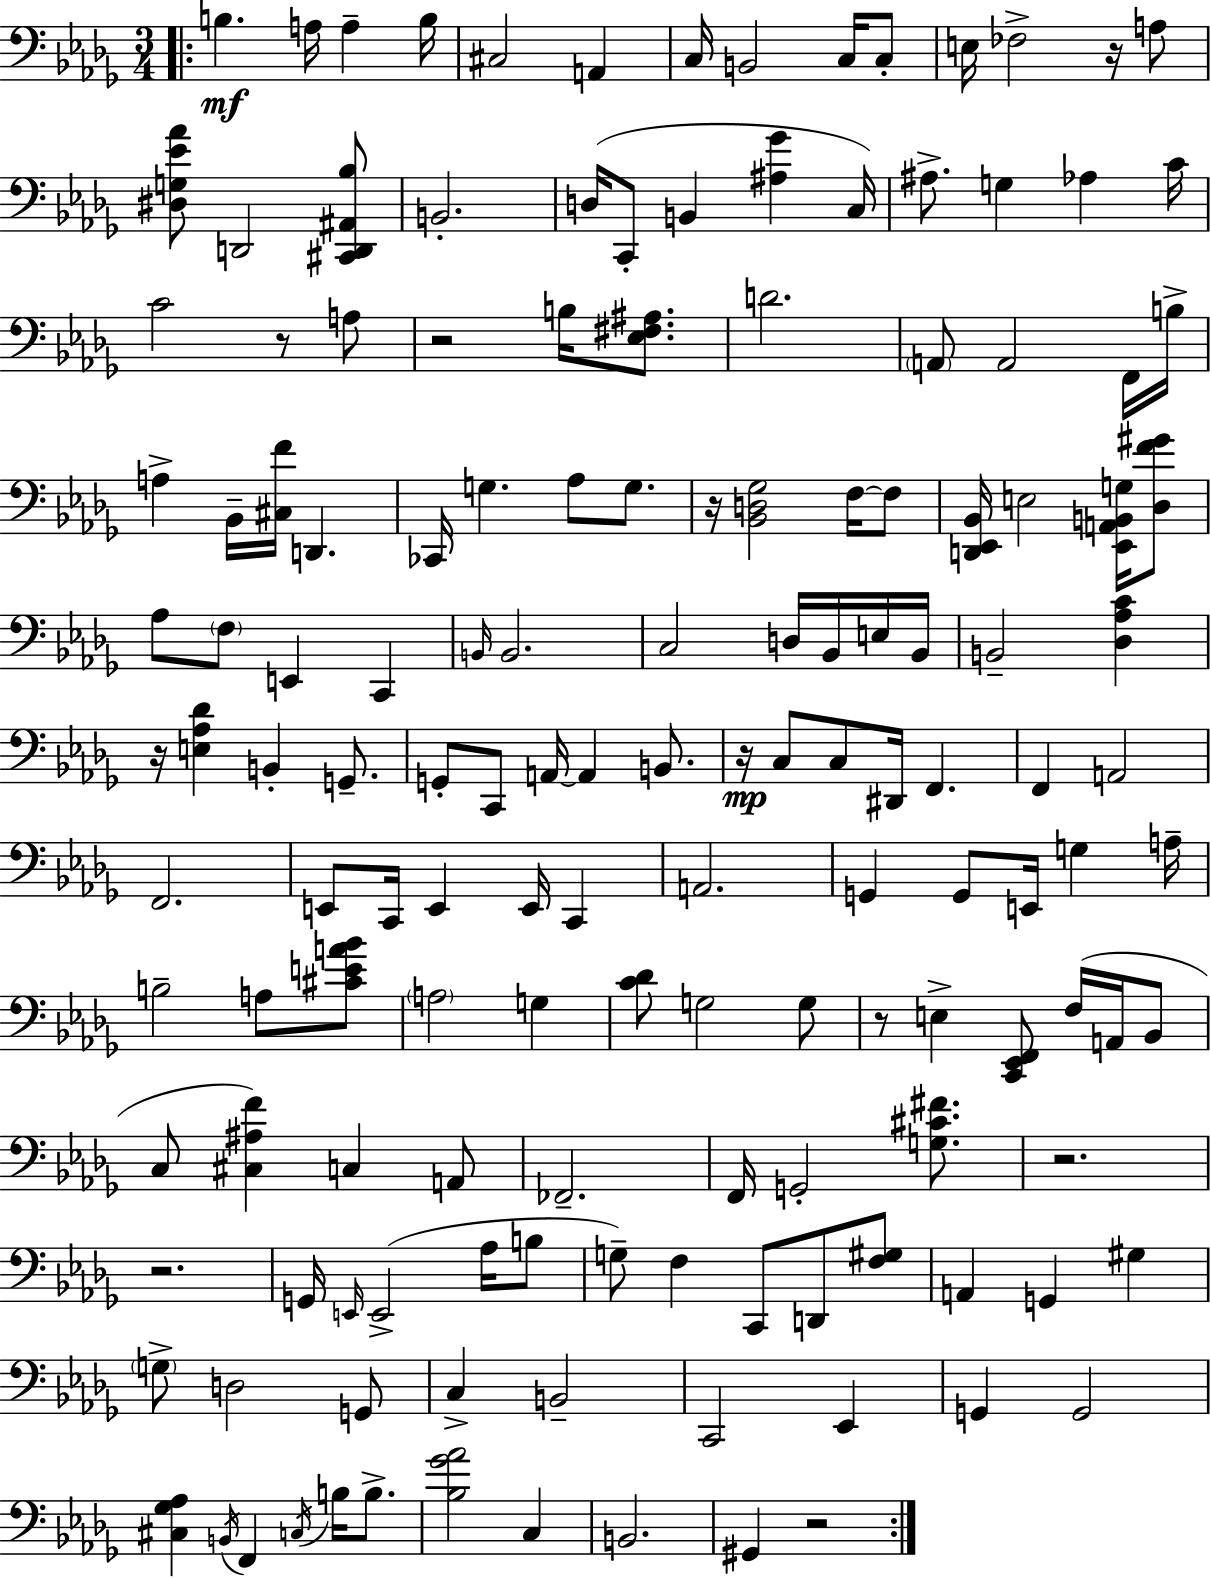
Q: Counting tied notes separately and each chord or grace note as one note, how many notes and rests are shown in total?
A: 152